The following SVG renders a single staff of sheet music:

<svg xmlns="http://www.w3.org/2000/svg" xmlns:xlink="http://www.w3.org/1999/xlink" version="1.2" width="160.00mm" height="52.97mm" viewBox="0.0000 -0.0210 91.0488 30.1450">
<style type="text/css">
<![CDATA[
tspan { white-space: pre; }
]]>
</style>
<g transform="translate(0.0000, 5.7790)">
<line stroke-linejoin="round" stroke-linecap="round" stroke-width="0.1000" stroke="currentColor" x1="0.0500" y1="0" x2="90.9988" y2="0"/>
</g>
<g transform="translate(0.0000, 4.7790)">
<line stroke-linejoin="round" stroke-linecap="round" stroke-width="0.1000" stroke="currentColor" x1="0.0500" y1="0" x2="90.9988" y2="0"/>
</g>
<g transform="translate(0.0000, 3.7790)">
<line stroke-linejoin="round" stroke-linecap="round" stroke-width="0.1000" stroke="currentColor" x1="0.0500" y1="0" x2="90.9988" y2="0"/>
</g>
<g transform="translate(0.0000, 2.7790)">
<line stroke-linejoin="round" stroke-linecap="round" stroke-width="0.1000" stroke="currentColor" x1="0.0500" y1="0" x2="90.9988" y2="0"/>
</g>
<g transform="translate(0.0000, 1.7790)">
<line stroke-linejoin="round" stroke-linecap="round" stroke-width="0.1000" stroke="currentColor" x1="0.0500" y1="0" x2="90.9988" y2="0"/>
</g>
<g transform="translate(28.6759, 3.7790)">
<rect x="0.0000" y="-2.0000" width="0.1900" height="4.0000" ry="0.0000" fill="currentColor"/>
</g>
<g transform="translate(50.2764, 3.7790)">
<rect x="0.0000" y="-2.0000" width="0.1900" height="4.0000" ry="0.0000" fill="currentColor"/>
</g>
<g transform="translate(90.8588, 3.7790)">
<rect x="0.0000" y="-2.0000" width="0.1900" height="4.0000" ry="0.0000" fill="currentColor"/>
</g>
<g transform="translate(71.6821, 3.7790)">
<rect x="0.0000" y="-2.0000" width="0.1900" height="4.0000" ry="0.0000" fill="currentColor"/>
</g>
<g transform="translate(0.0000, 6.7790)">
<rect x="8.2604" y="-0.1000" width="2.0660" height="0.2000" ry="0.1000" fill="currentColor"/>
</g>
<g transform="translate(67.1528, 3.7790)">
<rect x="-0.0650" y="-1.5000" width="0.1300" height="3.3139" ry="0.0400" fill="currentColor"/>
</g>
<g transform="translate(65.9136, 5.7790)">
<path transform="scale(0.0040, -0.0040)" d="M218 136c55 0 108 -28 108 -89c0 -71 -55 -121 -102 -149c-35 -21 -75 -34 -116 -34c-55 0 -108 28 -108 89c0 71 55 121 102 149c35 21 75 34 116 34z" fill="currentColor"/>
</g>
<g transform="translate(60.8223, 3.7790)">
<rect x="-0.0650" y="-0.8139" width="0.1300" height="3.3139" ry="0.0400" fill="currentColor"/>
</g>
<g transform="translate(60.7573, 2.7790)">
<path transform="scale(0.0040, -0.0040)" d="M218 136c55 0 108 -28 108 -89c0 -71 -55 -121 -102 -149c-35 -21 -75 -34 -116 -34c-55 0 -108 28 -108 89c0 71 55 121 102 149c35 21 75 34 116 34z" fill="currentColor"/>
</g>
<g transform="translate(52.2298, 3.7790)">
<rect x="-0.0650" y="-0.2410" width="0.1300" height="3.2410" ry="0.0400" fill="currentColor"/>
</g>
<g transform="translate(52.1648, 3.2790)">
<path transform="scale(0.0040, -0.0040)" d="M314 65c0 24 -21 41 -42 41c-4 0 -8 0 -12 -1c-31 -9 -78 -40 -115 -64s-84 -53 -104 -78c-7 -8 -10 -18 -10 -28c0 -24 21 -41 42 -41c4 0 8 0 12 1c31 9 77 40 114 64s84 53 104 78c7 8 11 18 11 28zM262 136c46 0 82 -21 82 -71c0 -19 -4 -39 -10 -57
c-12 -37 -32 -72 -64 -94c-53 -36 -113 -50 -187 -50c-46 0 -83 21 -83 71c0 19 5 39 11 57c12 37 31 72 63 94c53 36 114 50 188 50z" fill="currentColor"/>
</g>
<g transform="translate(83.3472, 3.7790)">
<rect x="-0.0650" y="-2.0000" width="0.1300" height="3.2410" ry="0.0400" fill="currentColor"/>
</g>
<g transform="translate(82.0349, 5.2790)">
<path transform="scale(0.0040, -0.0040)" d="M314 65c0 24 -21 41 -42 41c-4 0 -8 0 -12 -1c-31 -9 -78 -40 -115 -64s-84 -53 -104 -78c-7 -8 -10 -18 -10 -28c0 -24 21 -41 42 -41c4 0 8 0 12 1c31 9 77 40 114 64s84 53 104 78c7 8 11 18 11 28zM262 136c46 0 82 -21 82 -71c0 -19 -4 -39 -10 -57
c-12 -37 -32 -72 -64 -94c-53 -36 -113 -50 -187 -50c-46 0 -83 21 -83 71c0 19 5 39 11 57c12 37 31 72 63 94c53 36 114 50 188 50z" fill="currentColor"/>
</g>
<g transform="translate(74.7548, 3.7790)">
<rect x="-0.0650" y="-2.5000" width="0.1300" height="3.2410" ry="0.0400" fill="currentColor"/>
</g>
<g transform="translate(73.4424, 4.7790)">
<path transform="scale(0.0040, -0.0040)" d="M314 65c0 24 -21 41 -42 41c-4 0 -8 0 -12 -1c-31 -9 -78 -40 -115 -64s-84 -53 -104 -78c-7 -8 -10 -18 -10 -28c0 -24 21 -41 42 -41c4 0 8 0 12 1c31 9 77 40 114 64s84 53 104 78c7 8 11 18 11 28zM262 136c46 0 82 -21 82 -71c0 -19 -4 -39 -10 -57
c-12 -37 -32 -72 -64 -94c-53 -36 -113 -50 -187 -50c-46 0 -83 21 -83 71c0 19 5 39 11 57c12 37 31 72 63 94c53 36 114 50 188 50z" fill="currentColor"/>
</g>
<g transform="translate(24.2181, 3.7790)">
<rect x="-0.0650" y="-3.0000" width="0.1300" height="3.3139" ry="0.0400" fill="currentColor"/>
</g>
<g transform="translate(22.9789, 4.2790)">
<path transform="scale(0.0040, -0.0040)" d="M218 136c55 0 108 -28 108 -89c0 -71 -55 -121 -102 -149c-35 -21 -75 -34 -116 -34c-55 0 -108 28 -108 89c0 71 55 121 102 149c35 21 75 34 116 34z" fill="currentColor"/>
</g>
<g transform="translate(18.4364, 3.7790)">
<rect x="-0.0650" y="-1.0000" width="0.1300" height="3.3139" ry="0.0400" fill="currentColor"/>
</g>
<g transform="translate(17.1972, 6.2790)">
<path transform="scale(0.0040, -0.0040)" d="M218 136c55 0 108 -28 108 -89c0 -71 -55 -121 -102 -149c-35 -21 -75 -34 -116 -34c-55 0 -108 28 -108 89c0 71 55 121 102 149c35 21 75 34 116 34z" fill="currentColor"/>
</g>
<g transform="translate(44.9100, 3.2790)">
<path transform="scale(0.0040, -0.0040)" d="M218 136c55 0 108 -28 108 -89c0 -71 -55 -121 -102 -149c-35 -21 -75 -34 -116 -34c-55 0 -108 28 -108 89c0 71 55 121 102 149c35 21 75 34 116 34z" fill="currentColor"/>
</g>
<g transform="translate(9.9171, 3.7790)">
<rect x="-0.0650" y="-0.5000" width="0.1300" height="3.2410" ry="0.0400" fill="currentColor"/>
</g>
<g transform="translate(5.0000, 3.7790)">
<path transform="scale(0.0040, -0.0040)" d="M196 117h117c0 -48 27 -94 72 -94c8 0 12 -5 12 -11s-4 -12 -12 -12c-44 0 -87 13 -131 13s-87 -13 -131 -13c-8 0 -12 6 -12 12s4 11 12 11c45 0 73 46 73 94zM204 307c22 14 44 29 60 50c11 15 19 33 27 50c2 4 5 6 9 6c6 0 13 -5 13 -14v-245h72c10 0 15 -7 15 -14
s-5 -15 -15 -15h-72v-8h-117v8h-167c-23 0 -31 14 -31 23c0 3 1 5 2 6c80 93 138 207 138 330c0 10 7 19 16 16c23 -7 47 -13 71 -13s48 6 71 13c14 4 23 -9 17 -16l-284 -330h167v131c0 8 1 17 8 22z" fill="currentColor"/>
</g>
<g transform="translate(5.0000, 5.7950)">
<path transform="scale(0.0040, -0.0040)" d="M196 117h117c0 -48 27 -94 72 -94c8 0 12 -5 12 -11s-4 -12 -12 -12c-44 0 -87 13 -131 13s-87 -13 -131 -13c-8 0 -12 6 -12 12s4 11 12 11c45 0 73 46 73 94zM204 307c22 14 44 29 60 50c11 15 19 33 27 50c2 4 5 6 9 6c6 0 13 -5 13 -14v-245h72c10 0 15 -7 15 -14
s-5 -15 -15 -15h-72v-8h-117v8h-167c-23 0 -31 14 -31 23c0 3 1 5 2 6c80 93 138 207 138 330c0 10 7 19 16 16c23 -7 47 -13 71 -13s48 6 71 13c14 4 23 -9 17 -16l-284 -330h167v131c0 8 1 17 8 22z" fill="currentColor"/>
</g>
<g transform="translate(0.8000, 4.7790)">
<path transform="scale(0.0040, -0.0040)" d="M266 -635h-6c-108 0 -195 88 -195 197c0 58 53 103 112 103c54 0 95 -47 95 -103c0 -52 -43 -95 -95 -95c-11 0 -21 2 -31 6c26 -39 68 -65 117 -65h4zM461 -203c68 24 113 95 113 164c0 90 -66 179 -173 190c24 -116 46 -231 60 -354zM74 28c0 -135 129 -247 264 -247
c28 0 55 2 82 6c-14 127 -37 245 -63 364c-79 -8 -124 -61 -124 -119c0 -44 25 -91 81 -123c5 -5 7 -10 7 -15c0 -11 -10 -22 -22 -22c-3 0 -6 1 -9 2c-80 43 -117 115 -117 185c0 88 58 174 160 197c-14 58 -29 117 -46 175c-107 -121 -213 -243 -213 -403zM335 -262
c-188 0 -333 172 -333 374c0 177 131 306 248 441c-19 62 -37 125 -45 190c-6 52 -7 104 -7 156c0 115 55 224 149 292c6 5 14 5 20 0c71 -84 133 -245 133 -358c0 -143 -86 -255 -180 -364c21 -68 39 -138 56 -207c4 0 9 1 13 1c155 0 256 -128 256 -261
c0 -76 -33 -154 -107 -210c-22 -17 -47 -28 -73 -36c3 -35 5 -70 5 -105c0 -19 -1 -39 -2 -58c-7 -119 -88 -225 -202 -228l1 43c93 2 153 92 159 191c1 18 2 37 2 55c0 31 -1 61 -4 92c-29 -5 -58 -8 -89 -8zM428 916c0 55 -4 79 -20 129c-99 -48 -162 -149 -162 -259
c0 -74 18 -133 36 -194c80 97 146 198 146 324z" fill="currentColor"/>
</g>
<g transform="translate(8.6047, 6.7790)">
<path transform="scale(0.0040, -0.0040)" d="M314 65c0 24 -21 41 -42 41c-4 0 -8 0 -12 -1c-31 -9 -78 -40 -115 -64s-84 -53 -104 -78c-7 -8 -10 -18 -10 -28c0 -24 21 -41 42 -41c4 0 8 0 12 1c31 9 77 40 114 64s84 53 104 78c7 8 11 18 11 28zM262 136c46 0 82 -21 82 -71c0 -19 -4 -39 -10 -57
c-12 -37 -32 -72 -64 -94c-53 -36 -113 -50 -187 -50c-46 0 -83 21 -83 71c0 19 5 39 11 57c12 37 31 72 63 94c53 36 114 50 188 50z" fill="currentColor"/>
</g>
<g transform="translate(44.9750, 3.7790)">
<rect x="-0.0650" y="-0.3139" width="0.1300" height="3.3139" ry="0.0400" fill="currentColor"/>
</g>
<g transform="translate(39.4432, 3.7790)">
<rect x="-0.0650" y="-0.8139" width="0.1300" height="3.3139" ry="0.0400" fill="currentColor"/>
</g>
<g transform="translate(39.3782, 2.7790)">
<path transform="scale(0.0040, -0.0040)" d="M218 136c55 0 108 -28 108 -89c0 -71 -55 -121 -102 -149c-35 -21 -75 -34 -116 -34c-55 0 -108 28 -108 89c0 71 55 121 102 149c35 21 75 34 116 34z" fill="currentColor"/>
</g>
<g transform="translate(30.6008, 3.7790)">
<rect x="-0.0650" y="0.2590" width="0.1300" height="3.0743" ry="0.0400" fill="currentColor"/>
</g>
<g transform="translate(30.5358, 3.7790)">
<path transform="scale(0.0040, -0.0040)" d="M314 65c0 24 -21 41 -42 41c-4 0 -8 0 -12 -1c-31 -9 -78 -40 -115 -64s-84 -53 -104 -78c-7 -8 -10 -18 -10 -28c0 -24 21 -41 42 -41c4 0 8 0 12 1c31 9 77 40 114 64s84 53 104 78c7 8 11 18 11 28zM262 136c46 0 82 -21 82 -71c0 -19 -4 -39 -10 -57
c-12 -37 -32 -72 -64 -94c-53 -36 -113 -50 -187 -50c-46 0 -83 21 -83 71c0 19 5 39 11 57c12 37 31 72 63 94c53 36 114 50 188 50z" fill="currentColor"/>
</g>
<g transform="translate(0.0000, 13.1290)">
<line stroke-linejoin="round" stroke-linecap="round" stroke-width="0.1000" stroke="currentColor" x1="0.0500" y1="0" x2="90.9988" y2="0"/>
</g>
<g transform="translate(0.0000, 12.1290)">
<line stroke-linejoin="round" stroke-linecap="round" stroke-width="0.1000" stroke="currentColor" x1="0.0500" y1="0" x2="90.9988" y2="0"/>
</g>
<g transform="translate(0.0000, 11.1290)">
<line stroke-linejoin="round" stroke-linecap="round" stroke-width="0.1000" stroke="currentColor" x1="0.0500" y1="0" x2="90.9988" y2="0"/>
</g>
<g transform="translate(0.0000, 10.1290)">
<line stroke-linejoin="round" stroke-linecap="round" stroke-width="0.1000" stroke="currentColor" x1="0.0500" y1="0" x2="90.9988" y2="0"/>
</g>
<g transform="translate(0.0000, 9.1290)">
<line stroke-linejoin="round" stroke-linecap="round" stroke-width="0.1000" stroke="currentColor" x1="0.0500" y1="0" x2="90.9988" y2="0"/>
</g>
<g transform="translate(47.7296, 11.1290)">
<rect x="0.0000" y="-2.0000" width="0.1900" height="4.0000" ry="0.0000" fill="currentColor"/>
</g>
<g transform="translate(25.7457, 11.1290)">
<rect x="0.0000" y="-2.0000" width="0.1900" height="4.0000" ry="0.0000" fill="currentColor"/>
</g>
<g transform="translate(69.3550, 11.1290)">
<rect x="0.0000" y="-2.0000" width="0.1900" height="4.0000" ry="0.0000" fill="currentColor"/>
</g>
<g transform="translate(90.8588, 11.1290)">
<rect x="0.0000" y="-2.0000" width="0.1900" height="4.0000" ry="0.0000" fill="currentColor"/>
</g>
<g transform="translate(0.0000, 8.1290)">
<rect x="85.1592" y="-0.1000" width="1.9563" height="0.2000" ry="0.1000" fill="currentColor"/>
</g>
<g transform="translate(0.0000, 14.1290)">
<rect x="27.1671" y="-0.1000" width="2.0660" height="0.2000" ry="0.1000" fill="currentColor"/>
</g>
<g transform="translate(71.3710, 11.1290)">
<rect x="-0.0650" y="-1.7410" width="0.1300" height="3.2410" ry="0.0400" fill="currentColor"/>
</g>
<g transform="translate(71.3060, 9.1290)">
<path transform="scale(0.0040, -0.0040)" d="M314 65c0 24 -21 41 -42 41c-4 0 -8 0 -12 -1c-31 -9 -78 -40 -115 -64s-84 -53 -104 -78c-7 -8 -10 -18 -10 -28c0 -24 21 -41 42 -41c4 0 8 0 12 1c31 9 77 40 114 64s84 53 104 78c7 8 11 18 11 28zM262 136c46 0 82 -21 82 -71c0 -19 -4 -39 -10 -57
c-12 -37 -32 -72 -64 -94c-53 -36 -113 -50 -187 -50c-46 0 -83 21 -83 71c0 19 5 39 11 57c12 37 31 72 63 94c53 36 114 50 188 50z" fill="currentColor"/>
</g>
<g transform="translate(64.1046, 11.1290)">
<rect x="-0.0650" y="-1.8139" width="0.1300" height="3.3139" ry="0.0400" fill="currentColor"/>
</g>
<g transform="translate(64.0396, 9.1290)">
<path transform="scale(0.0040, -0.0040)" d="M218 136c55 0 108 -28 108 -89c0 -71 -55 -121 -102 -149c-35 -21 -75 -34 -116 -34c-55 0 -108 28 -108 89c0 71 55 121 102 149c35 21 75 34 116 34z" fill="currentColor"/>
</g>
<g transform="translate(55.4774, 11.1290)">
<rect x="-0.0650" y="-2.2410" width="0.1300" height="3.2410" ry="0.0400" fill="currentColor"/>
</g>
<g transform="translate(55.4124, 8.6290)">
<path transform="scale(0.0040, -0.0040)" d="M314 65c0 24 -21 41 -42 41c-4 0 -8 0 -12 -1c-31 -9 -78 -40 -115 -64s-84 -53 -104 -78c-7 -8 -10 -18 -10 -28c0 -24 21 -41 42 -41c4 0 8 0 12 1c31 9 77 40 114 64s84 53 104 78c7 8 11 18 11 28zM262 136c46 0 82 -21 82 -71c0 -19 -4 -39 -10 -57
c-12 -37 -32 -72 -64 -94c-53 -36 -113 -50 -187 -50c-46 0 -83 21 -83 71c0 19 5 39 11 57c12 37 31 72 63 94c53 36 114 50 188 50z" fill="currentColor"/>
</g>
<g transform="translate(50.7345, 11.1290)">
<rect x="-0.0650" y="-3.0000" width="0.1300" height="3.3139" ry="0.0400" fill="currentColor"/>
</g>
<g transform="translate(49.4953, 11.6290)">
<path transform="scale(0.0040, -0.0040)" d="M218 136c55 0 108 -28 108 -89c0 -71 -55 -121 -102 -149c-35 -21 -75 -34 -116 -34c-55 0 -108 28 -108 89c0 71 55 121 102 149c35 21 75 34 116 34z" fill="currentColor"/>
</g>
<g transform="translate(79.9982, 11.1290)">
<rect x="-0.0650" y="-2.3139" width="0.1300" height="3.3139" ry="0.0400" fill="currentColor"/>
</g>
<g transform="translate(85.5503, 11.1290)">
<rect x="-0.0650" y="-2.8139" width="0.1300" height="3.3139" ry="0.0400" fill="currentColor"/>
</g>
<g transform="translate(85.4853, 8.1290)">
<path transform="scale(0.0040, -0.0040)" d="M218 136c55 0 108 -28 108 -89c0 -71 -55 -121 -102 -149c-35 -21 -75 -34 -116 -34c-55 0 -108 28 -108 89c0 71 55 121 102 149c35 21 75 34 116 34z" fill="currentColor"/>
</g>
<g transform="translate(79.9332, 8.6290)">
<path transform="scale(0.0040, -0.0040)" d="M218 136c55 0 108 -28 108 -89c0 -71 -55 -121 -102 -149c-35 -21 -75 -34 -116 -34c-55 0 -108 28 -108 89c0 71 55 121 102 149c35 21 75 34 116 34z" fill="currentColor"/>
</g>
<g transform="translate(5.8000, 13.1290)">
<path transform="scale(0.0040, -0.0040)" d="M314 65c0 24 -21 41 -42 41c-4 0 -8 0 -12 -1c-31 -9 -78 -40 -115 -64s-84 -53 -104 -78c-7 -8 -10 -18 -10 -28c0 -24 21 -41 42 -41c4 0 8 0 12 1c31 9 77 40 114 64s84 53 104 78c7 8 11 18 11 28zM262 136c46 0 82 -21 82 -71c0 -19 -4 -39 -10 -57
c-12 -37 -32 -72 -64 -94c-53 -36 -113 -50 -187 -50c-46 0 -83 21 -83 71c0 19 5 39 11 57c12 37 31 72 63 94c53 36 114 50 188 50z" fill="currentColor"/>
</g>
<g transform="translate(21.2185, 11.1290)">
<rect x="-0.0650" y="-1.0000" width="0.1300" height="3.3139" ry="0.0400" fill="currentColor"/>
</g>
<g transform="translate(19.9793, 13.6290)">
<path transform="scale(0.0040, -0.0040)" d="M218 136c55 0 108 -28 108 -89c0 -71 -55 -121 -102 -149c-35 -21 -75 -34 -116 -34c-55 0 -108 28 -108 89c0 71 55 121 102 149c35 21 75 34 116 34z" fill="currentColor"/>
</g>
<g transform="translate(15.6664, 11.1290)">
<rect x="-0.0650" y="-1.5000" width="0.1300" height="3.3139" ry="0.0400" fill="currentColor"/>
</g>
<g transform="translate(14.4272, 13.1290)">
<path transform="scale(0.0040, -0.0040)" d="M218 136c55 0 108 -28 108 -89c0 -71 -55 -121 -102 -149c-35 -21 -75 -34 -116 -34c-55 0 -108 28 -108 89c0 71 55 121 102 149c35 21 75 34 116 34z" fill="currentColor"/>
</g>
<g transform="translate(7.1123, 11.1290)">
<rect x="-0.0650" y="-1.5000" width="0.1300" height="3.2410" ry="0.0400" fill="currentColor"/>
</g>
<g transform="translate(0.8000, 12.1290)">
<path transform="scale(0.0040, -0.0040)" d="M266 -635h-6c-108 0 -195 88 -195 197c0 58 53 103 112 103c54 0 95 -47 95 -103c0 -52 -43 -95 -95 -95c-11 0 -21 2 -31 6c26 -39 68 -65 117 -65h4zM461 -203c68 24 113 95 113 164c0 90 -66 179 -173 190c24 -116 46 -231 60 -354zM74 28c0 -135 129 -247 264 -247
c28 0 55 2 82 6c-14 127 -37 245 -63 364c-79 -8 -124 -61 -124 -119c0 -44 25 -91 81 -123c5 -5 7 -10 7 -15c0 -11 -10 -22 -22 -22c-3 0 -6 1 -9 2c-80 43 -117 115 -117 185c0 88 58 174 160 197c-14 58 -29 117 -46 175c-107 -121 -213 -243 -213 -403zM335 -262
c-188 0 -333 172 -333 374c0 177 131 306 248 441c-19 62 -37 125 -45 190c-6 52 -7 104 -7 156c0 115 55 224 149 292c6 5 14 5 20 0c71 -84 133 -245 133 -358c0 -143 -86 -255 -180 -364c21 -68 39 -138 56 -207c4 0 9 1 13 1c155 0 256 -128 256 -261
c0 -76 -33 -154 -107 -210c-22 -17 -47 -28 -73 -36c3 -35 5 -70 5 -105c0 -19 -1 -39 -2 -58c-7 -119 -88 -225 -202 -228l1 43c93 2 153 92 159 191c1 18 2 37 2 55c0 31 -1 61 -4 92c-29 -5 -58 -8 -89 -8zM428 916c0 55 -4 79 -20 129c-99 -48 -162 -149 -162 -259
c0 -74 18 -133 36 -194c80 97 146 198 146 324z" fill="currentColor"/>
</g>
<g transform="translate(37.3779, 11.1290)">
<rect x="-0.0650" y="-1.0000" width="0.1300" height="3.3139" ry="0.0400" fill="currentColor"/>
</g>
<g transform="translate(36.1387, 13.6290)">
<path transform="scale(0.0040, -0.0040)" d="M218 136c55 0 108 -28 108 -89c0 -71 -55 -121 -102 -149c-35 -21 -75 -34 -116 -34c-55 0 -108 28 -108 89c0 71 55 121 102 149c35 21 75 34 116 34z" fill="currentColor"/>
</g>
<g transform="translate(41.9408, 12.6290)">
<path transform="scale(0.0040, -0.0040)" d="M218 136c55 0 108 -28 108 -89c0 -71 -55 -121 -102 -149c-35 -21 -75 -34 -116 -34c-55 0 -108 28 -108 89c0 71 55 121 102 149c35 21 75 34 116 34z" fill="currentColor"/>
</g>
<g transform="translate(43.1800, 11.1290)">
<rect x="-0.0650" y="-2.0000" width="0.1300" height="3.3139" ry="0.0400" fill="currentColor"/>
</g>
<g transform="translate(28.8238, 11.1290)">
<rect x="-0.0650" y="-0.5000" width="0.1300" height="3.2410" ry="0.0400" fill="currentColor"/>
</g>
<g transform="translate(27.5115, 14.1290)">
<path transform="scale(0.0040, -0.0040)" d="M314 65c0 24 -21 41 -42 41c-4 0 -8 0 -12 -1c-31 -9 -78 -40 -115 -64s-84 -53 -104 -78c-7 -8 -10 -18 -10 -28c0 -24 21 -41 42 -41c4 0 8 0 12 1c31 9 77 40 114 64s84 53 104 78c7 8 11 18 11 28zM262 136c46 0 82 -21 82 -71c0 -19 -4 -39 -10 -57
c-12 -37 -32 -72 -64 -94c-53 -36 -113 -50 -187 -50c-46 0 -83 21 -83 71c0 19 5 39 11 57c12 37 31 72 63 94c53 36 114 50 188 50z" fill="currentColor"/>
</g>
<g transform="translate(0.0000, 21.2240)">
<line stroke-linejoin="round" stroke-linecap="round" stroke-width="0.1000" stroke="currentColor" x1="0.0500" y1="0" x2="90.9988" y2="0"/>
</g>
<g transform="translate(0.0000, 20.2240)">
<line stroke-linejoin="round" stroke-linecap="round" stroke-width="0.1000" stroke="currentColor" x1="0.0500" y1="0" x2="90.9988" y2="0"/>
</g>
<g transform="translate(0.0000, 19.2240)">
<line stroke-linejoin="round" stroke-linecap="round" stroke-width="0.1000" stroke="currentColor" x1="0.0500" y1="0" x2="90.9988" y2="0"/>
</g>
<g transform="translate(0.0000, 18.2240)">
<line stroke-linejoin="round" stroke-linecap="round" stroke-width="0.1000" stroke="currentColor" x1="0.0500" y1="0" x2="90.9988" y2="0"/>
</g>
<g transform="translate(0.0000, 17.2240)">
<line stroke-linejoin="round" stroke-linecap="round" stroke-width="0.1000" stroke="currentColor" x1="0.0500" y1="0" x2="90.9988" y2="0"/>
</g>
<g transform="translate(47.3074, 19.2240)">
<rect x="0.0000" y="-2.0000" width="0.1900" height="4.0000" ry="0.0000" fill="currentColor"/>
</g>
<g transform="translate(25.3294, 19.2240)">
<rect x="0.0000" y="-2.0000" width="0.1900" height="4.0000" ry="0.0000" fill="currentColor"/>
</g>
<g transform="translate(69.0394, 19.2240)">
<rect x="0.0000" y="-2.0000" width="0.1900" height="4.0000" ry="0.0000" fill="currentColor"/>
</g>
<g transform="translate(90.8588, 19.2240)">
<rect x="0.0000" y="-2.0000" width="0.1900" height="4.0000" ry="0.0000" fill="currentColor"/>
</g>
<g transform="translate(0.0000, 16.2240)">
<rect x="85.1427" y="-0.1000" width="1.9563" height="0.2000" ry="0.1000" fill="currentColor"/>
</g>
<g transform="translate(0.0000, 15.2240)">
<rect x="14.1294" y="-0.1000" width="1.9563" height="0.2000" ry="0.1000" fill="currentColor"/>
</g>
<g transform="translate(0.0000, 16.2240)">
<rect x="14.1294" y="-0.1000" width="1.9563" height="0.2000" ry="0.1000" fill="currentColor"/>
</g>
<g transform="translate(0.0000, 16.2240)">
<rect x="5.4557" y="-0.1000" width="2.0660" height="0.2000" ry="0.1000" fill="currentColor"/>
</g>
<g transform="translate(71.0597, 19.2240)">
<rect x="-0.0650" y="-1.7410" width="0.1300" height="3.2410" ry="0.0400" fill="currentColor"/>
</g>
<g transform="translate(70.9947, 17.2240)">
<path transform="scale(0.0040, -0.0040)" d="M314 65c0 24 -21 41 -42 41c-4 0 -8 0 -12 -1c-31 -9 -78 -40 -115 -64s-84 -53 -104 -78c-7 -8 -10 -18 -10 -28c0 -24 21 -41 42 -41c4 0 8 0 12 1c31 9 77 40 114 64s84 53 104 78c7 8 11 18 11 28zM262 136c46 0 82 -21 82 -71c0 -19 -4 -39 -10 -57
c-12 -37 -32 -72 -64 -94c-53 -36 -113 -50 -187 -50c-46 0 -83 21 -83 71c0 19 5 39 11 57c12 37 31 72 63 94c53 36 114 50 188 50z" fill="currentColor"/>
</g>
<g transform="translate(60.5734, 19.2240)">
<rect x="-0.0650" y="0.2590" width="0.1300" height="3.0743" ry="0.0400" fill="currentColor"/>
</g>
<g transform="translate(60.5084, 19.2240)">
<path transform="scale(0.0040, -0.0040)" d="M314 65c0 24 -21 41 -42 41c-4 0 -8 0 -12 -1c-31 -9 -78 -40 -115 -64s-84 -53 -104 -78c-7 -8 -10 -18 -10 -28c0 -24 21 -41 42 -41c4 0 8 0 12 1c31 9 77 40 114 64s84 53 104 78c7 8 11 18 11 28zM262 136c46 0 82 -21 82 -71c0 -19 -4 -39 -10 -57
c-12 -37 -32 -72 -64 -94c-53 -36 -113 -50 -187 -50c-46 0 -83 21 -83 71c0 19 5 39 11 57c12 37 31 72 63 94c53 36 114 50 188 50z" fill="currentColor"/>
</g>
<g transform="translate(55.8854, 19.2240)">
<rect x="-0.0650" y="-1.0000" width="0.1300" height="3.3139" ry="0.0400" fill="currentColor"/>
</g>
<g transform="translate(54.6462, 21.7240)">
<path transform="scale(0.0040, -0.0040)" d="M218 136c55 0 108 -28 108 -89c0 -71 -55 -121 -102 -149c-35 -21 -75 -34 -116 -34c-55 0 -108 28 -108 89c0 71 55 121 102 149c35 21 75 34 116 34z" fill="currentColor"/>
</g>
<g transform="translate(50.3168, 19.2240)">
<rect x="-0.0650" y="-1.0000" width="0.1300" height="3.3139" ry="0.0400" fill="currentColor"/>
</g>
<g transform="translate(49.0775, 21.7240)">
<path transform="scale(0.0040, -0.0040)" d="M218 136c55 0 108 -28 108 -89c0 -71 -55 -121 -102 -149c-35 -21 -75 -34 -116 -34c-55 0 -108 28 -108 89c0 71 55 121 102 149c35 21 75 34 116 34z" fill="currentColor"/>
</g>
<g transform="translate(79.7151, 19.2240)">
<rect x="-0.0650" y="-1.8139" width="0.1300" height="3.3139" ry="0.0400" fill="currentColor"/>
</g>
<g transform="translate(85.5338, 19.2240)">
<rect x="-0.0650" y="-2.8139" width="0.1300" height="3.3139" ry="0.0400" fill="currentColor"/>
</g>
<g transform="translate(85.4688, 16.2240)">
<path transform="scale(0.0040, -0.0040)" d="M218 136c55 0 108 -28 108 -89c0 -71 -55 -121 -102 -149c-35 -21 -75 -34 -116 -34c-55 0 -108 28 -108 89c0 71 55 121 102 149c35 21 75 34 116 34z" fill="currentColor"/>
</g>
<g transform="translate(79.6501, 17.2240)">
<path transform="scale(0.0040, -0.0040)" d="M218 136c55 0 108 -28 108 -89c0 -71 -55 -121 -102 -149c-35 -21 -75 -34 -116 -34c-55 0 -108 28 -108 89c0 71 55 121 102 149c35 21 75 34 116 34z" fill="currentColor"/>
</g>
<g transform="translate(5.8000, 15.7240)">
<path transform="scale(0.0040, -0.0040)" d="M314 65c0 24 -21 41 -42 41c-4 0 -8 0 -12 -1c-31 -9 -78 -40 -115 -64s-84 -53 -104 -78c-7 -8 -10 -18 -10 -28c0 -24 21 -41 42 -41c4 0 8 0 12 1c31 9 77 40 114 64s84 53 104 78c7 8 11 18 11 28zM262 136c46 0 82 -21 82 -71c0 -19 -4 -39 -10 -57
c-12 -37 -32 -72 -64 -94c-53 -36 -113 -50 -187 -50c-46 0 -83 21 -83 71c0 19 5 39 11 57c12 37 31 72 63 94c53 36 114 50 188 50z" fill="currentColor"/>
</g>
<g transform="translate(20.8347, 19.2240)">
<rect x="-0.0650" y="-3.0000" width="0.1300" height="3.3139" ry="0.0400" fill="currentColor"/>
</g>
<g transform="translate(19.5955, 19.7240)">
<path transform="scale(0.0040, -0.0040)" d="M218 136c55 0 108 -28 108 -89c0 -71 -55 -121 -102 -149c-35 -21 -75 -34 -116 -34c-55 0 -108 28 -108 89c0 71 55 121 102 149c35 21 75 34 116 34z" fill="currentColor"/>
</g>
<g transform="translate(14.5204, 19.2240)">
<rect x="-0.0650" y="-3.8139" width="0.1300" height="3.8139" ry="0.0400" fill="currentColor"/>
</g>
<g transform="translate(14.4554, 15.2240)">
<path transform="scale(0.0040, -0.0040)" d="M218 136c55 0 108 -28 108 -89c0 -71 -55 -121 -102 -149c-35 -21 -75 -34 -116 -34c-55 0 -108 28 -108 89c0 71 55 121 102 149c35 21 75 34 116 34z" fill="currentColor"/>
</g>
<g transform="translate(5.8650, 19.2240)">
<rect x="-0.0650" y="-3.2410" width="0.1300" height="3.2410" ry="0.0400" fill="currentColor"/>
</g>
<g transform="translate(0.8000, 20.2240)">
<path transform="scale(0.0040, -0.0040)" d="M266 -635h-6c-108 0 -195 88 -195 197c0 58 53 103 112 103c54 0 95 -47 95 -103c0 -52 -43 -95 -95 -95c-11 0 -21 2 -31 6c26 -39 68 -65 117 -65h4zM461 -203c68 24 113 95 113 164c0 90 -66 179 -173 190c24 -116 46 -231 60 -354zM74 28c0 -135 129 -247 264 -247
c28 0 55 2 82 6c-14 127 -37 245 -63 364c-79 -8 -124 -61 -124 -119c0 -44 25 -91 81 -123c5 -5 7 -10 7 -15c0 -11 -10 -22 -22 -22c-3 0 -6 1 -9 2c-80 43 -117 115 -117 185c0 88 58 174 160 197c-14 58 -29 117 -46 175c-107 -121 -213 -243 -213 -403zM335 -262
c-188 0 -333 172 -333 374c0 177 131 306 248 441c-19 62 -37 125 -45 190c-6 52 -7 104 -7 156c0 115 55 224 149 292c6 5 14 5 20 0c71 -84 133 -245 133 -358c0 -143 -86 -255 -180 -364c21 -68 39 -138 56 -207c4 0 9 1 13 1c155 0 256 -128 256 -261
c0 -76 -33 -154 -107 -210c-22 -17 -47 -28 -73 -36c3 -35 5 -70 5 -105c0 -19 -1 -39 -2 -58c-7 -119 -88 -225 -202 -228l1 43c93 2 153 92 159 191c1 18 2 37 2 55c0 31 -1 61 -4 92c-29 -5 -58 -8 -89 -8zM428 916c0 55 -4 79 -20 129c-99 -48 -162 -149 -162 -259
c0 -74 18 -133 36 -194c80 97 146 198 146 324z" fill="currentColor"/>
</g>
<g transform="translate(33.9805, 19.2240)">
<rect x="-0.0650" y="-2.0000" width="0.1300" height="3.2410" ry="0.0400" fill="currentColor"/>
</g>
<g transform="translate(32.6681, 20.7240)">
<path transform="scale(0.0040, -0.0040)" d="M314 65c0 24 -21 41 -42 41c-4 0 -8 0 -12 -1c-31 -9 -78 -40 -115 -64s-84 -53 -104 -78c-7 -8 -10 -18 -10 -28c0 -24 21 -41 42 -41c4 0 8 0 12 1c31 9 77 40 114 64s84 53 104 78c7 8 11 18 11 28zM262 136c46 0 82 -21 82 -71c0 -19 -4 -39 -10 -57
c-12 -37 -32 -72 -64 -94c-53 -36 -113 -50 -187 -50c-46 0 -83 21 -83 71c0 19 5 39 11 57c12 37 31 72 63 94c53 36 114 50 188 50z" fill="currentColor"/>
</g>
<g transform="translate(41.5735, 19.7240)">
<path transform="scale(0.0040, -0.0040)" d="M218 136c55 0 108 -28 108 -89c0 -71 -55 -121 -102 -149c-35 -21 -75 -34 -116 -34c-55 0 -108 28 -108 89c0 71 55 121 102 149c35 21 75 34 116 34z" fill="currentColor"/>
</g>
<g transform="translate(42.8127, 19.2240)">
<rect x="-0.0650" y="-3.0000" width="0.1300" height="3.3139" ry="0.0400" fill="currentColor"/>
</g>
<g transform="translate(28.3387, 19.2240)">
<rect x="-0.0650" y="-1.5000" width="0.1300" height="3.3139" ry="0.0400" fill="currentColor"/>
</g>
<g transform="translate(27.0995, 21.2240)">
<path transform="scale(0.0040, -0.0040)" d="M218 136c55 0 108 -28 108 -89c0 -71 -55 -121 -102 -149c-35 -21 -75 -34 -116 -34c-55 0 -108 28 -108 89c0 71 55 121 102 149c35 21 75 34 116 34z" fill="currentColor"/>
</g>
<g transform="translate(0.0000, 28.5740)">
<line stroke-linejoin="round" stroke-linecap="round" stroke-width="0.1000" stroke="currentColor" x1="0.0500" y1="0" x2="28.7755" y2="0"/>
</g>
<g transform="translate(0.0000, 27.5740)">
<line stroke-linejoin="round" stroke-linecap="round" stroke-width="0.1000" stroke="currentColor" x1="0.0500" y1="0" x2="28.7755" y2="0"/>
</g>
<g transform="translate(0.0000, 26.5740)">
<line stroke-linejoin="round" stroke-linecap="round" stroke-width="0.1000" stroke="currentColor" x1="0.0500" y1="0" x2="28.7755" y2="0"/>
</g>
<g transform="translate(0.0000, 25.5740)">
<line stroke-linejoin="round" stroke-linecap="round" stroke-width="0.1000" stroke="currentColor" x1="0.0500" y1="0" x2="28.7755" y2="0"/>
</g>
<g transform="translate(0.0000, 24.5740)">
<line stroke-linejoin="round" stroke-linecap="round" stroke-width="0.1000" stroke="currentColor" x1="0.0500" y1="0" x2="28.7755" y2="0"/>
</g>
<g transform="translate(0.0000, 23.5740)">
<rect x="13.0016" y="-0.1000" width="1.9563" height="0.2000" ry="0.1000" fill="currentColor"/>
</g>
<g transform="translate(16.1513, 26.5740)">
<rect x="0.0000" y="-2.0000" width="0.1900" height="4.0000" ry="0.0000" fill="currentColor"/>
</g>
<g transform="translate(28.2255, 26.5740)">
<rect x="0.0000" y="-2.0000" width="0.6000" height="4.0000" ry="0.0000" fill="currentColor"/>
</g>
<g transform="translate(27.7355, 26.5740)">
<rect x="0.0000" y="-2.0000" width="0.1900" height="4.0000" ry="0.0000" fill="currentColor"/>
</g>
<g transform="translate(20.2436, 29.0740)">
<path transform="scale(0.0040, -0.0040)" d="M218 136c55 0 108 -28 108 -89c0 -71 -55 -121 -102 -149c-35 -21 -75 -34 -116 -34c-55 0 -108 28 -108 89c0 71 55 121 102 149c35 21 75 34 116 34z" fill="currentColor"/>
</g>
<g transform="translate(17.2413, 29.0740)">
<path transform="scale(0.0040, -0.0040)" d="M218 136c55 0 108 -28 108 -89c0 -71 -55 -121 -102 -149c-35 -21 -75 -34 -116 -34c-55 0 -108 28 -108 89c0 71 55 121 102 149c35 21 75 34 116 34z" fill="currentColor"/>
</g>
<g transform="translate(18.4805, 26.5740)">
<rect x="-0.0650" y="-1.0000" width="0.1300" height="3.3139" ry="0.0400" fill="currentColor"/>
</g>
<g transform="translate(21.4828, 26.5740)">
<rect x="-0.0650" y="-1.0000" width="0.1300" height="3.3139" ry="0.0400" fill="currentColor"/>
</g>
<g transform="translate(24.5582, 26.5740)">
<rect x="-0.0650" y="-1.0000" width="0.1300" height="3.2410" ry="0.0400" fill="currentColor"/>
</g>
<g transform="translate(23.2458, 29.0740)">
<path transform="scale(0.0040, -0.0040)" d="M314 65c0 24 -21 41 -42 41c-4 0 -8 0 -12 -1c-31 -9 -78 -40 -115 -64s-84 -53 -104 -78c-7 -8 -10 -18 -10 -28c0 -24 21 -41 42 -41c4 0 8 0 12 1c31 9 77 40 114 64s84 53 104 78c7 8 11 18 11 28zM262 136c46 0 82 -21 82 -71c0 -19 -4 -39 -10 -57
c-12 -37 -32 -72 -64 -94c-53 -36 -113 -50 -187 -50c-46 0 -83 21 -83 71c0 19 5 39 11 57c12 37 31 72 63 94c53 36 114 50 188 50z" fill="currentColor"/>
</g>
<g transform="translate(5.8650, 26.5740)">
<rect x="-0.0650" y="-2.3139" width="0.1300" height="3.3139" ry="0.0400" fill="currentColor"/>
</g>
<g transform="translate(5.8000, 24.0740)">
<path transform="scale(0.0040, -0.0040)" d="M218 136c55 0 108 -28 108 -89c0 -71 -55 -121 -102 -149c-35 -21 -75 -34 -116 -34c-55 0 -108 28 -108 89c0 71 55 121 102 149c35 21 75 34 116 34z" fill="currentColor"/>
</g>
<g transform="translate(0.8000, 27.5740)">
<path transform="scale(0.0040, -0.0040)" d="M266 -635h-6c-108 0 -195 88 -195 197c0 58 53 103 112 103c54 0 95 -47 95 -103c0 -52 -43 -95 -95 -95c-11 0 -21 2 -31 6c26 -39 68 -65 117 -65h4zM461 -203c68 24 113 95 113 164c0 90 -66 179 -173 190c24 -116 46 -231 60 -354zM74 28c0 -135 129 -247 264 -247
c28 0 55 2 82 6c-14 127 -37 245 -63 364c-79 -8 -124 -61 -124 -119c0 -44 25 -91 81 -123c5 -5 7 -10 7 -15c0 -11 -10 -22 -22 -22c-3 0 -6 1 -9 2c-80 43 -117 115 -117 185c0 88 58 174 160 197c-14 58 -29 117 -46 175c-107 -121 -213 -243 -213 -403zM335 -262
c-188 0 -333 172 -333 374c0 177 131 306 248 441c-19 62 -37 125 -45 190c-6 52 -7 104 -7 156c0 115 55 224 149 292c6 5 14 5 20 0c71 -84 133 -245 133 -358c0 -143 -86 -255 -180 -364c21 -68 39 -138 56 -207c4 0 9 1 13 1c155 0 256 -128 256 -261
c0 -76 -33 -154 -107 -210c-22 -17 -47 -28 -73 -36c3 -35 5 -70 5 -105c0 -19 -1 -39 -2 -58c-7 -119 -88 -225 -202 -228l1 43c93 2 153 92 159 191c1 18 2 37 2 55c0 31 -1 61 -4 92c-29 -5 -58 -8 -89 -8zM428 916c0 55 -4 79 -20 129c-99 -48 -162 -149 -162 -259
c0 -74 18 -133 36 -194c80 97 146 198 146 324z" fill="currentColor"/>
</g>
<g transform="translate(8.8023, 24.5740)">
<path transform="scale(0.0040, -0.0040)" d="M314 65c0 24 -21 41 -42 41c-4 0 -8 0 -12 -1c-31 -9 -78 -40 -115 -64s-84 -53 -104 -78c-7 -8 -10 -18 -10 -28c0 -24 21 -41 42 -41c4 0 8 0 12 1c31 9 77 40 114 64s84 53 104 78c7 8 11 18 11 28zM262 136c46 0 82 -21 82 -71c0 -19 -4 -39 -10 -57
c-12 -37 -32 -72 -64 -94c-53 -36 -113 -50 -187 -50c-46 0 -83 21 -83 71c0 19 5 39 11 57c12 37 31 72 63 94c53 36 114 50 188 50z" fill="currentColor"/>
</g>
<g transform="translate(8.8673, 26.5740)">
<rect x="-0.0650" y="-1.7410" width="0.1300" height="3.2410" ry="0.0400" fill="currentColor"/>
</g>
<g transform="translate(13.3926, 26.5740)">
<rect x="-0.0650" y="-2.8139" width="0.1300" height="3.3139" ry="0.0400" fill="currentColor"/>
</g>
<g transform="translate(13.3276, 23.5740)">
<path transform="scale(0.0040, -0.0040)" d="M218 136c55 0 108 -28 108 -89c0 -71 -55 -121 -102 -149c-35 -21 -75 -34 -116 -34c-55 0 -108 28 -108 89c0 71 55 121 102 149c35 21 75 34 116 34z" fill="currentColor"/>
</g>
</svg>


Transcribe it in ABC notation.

X:1
T:
M:4/4
L:1/8
K:C
C4 D2 A2 | B4 d2 c2 | c4 d2 E2 | G4 F4 |
E4 E2 D2 | C4 D2 F2 | A2 g4 f2 | f4 g2 a2 |
b4 c'2 A2 | E2 F4 A2 | D2 D2 B4 | f4 f2 a2 |
g2 f4 a2 | D2 D2 D4 |]